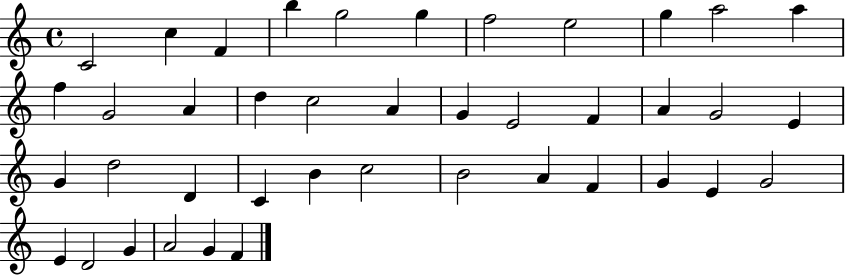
C4/h C5/q F4/q B5/q G5/h G5/q F5/h E5/h G5/q A5/h A5/q F5/q G4/h A4/q D5/q C5/h A4/q G4/q E4/h F4/q A4/q G4/h E4/q G4/q D5/h D4/q C4/q B4/q C5/h B4/h A4/q F4/q G4/q E4/q G4/h E4/q D4/h G4/q A4/h G4/q F4/q